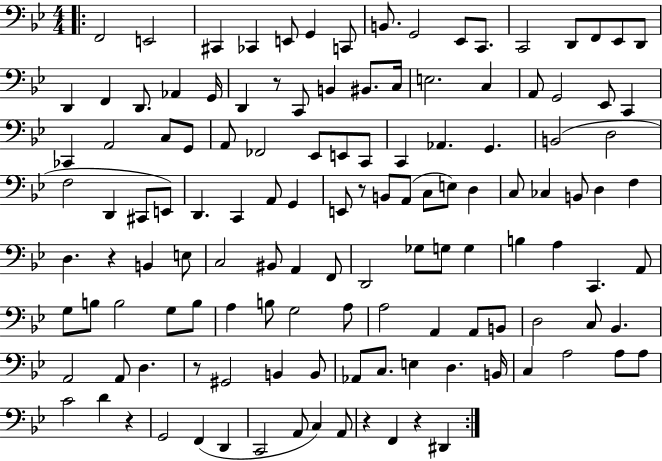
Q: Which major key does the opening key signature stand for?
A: Bb major